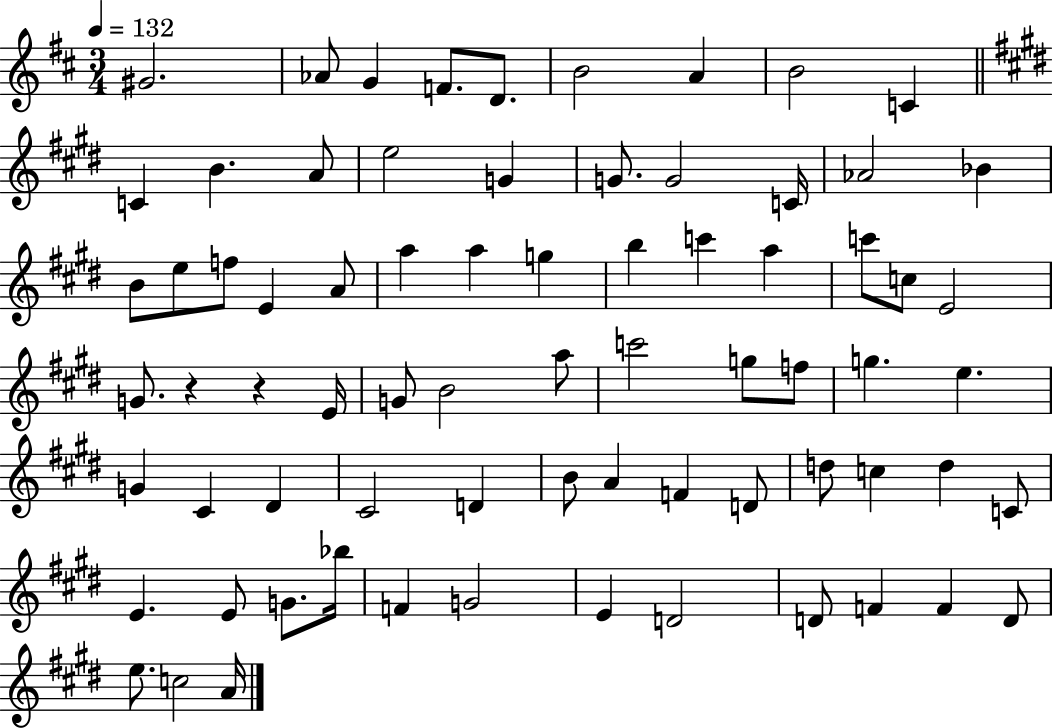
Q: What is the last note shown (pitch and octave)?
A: A4